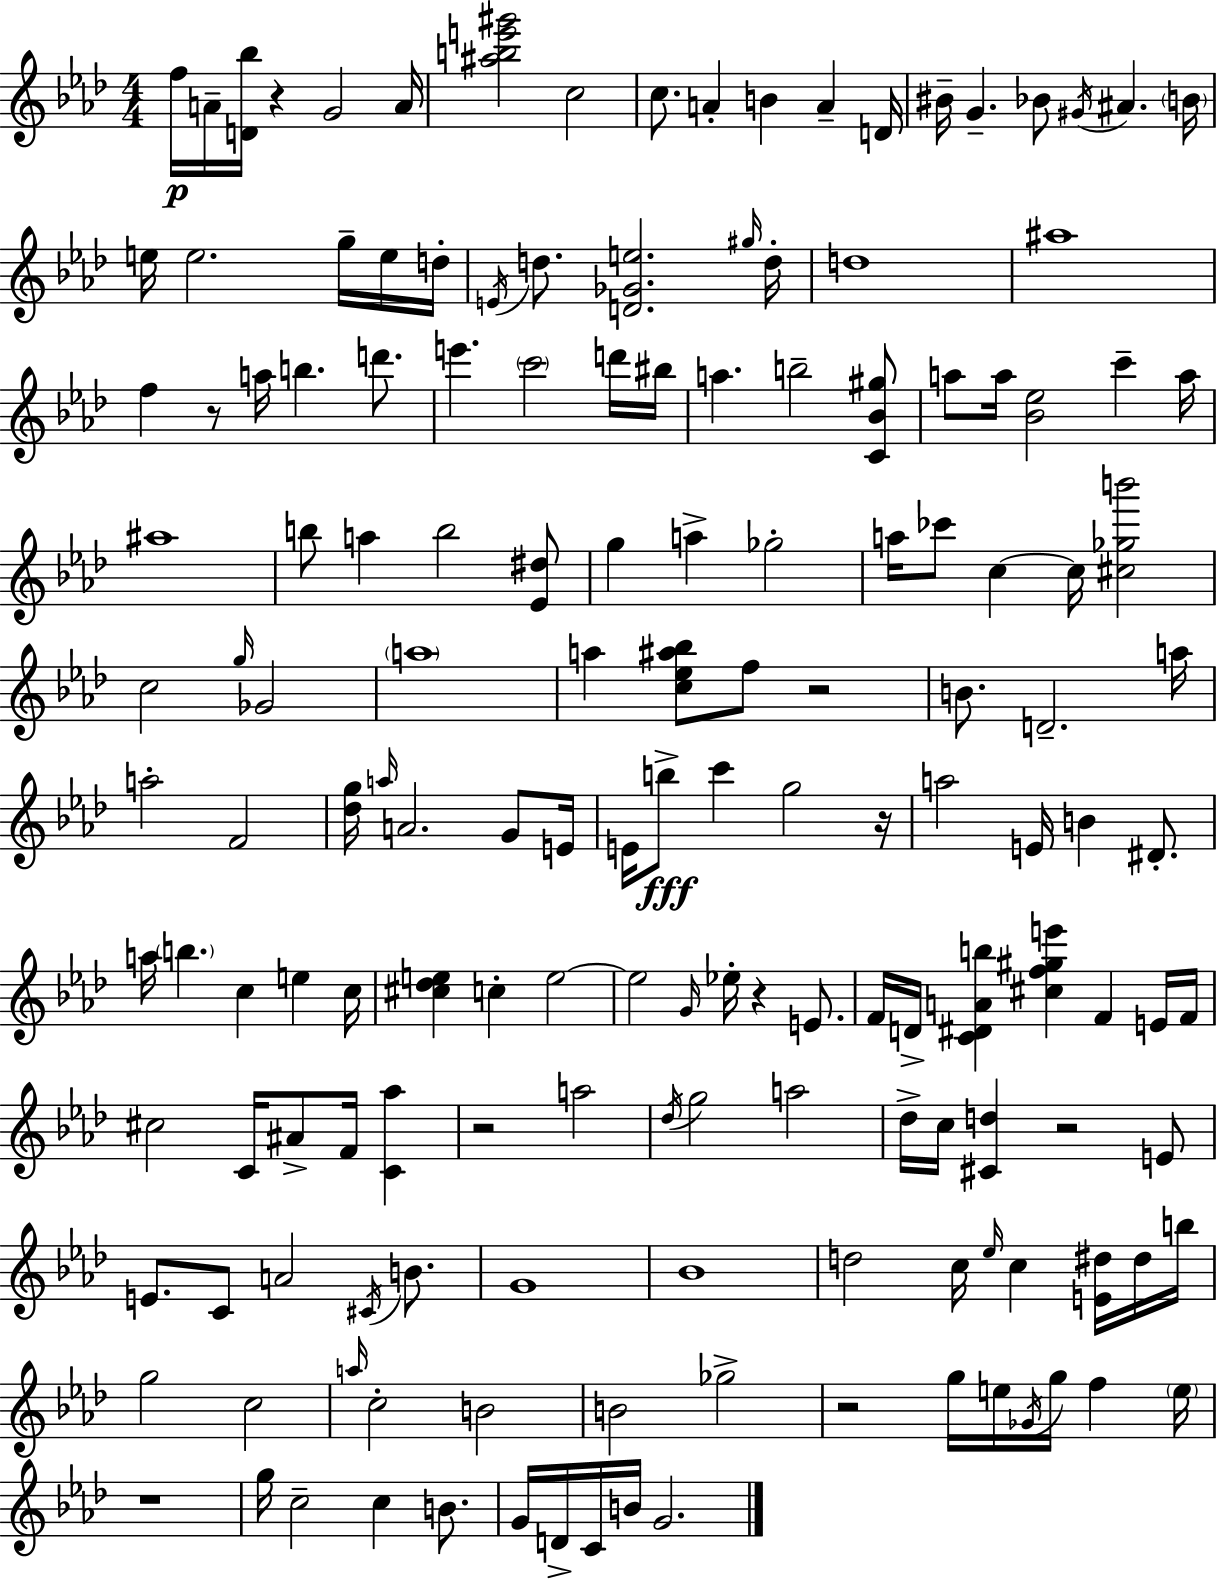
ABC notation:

X:1
T:
M:4/4
L:1/8
K:Fm
!p!f/2 !tenuto!=A/2 [=Db]/2 z2 G4 =A/2 | [^a=b=e'^g']4 c4 | c3/2 .=A2 =B2 !tenuto!=A2 =D/2 | !tenuto!^B/2 !tenuto!G3 _B {/^G/2} ^A3 =B/2 |
=e/2 =e6 !tenuto!g/2 =e/2 .=d/2 | {/=E/2} =d3/2 [=D_G=e]6 {^g/2} .=d/2 | =d8 | ^a8 |
f2 z =a/2 =b3 =d'3/2 | =e'3 c'4 =d'/2 ^b/2 | =a3 !tenuto!=b4 [C_B^g] | =a =a/2 [Be]4 !tenuto!c'2 =a/2 |
^a8 | =b =a2 =b4 [E^d] | g2 !accent!=a2 ._g4 | =a/2 _c' =c2- =c/2 [^c_g=b']4 |
c4 {g/2} _G4 | =a8 | =a2 [ce^ab] f z4 | =B3/2 !tenuto!=D6 =a/2 |
.=a4 F4 | [dg]/2 {=a/2} =A6 G =E/2 | =E/2 !fff!!accent!=b c'2 g4 z/2 | =a4 =E/2 =B2 .^D3/2 |
=a/2 =b3 c2 =e2 c/2 | [^cd=e]2 .=c2 =e4- | =e4 {G/2} ._e/2 z2 =E3/2 | F/2 !accent!=D/2 [C^D=A=b]2 [^cf^g=e']2 F2 =E/2 F/2 |
^c4 =C/2 !accent!^A F/2 [=C_a]2 | z4 =a4 | {/d/2} g4 =a4 | !accent!d/2 c/2 [^C=d]2 z4 =E |
=E3/2 C =A4 {/^C/2} =B3/2 | G8 | B8 | =d4 c/2 {e/2} c2 [=E^d]/2 ^d/2 =b/2 |
g4 c4 | {=a/2} .c4 =B4 | =B4 !accent!_g4 | z4 g/2 =e/2 {/_G/2} =g/2 f2 =e/2 |
z8 | g/2 !tenuto!c4 c2 =B3/2 | G/2 !accent!=D/2 C/2 =B/2 G6 |]